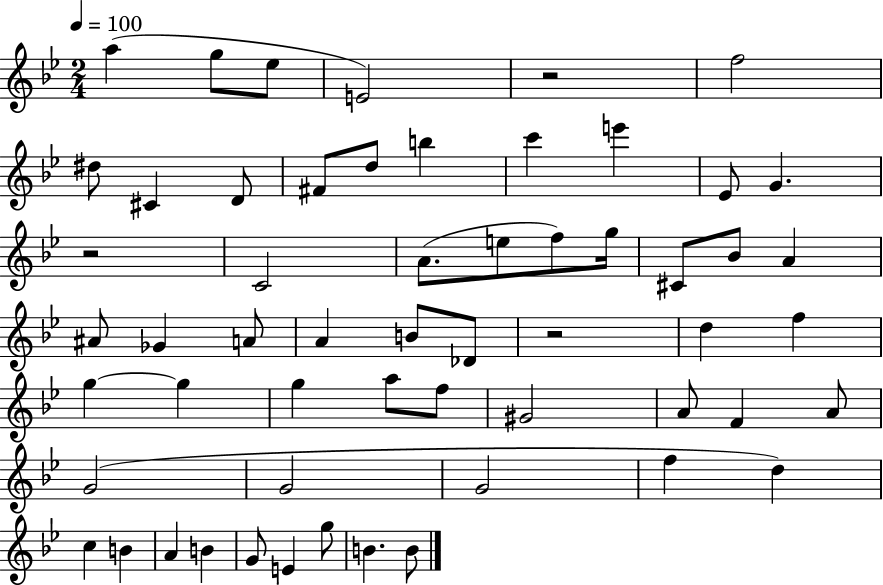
{
  \clef treble
  \numericTimeSignature
  \time 2/4
  \key bes \major
  \tempo 4 = 100
  a''4( g''8 ees''8 | e'2) | r2 | f''2 | \break dis''8 cis'4 d'8 | fis'8 d''8 b''4 | c'''4 e'''4 | ees'8 g'4. | \break r2 | c'2 | a'8.( e''8 f''8) g''16 | cis'8 bes'8 a'4 | \break ais'8 ges'4 a'8 | a'4 b'8 des'8 | r2 | d''4 f''4 | \break g''4~ g''4 | g''4 a''8 f''8 | gis'2 | a'8 f'4 a'8 | \break g'2( | g'2 | g'2 | f''4 d''4) | \break c''4 b'4 | a'4 b'4 | g'8 e'4 g''8 | b'4. b'8 | \break \bar "|."
}